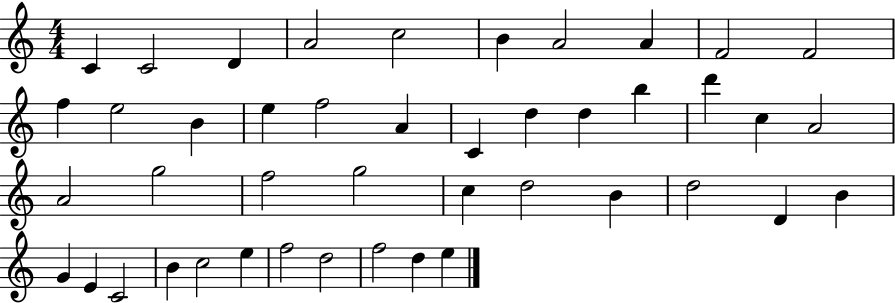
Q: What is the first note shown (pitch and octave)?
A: C4